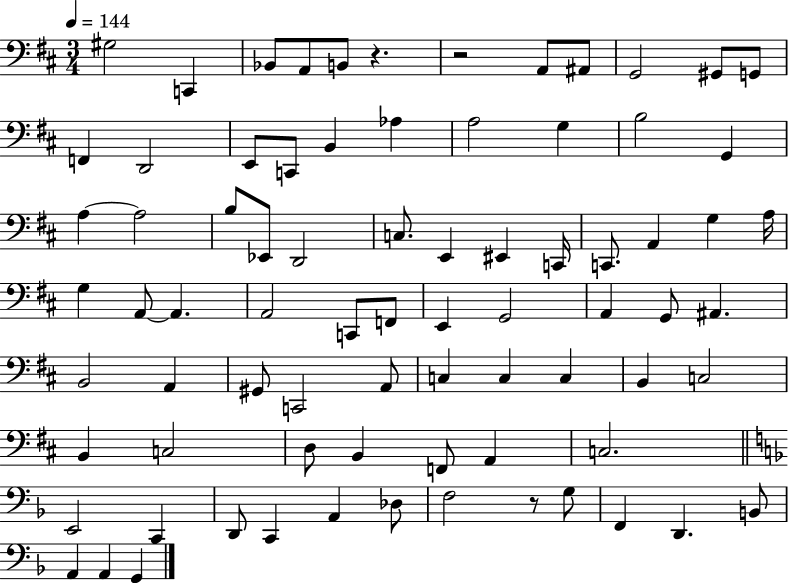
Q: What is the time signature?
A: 3/4